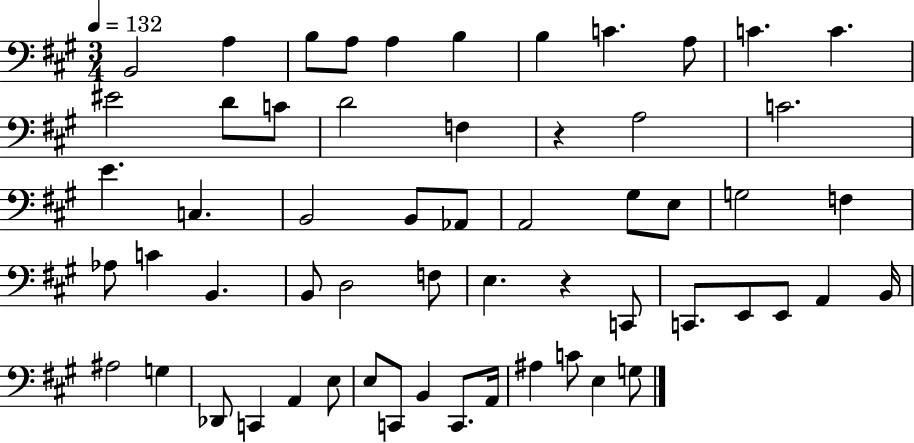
X:1
T:
M:3/4
L:1/8
Q:1/4=132
K:A clef=bass
B,,4 A,2 | B, A, A,2 B,2 | B,2 =C3 A, | =C3 =C3 |
^E4 D =C | D4 =F,2 | z2 A,4 | =C6 |
E3 =C,3 | B,,4 B,, _A,, | A,,4 G, E, | =G,4 =F,2 |
_A, =C2 B,,3 | B,, D,4 =F, | E,3 z2 =C,, | =C,,3/2 E,, E,, A,,2 B,,/2 |
^A,4 =G,2 | _D,, =C,,2 A,,2 E, | E, =C,, B,,2 =C,,3/2 A,,/2 | ^A,2 =C E,2 =G, |]